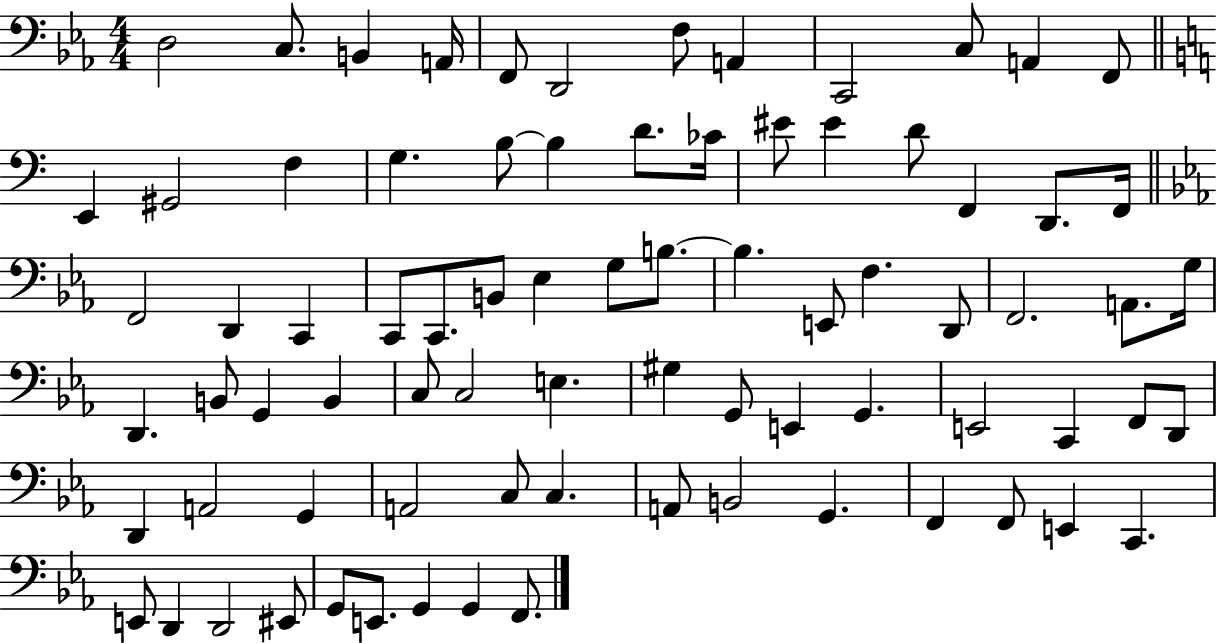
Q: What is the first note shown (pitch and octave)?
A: D3